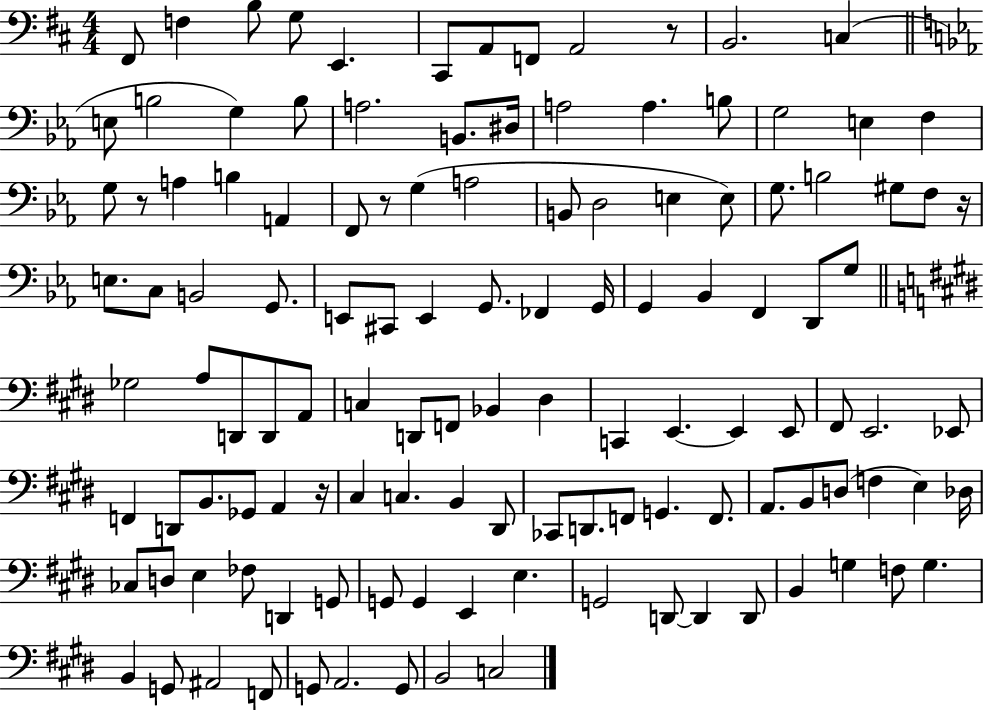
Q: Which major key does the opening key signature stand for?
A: D major